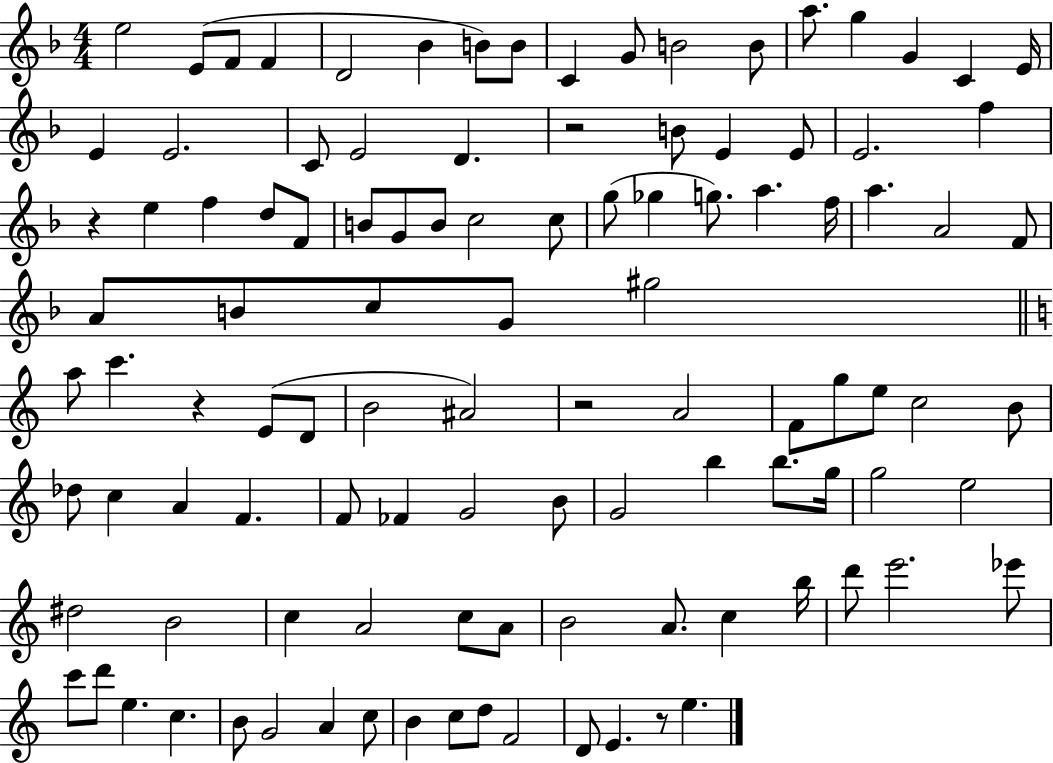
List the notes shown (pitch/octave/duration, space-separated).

E5/h E4/e F4/e F4/q D4/h Bb4/q B4/e B4/e C4/q G4/e B4/h B4/e A5/e. G5/q G4/q C4/q E4/s E4/q E4/h. C4/e E4/h D4/q. R/h B4/e E4/q E4/e E4/h. F5/q R/q E5/q F5/q D5/e F4/e B4/e G4/e B4/e C5/h C5/e G5/e Gb5/q G5/e. A5/q. F5/s A5/q. A4/h F4/e A4/e B4/e C5/e G4/e G#5/h A5/e C6/q. R/q E4/e D4/e B4/h A#4/h R/h A4/h F4/e G5/e E5/e C5/h B4/e Db5/e C5/q A4/q F4/q. F4/e Fb4/q G4/h B4/e G4/h B5/q B5/e. G5/s G5/h E5/h D#5/h B4/h C5/q A4/h C5/e A4/e B4/h A4/e. C5/q B5/s D6/e E6/h. Eb6/e C6/e D6/e E5/q. C5/q. B4/e G4/h A4/q C5/e B4/q C5/e D5/e F4/h D4/e E4/q. R/e E5/q.